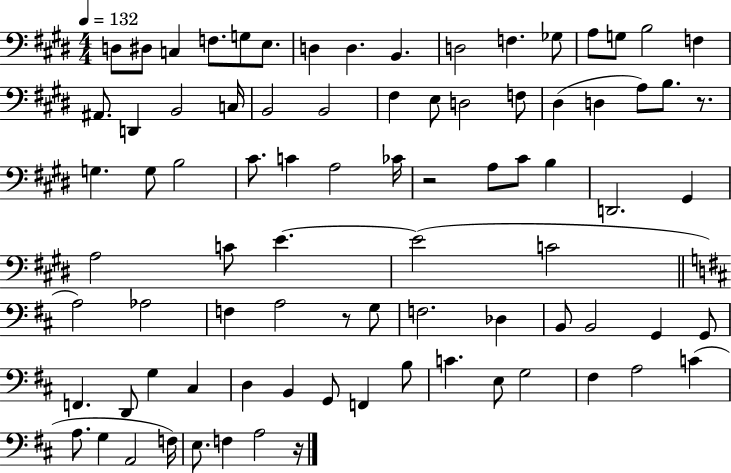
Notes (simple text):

D3/e D#3/e C3/q F3/e. G3/e E3/e. D3/q D3/q. B2/q. D3/h F3/q. Gb3/e A3/e G3/e B3/h F3/q A#2/e. D2/q B2/h C3/s B2/h B2/h F#3/q E3/e D3/h F3/e D#3/q D3/q A3/e B3/e. R/e. G3/q. G3/e B3/h C#4/e. C4/q A3/h Cb4/s R/h A3/e C#4/e B3/q D2/h. G#2/q A3/h C4/e E4/q. E4/h C4/h A3/h Ab3/h F3/q A3/h R/e G3/e F3/h. Db3/q B2/e B2/h G2/q G2/e F2/q. D2/e G3/q C#3/q D3/q B2/q G2/e F2/q B3/e C4/q. E3/e G3/h F#3/q A3/h C4/q A3/e. G3/q A2/h F3/s E3/e. F3/q A3/h R/s